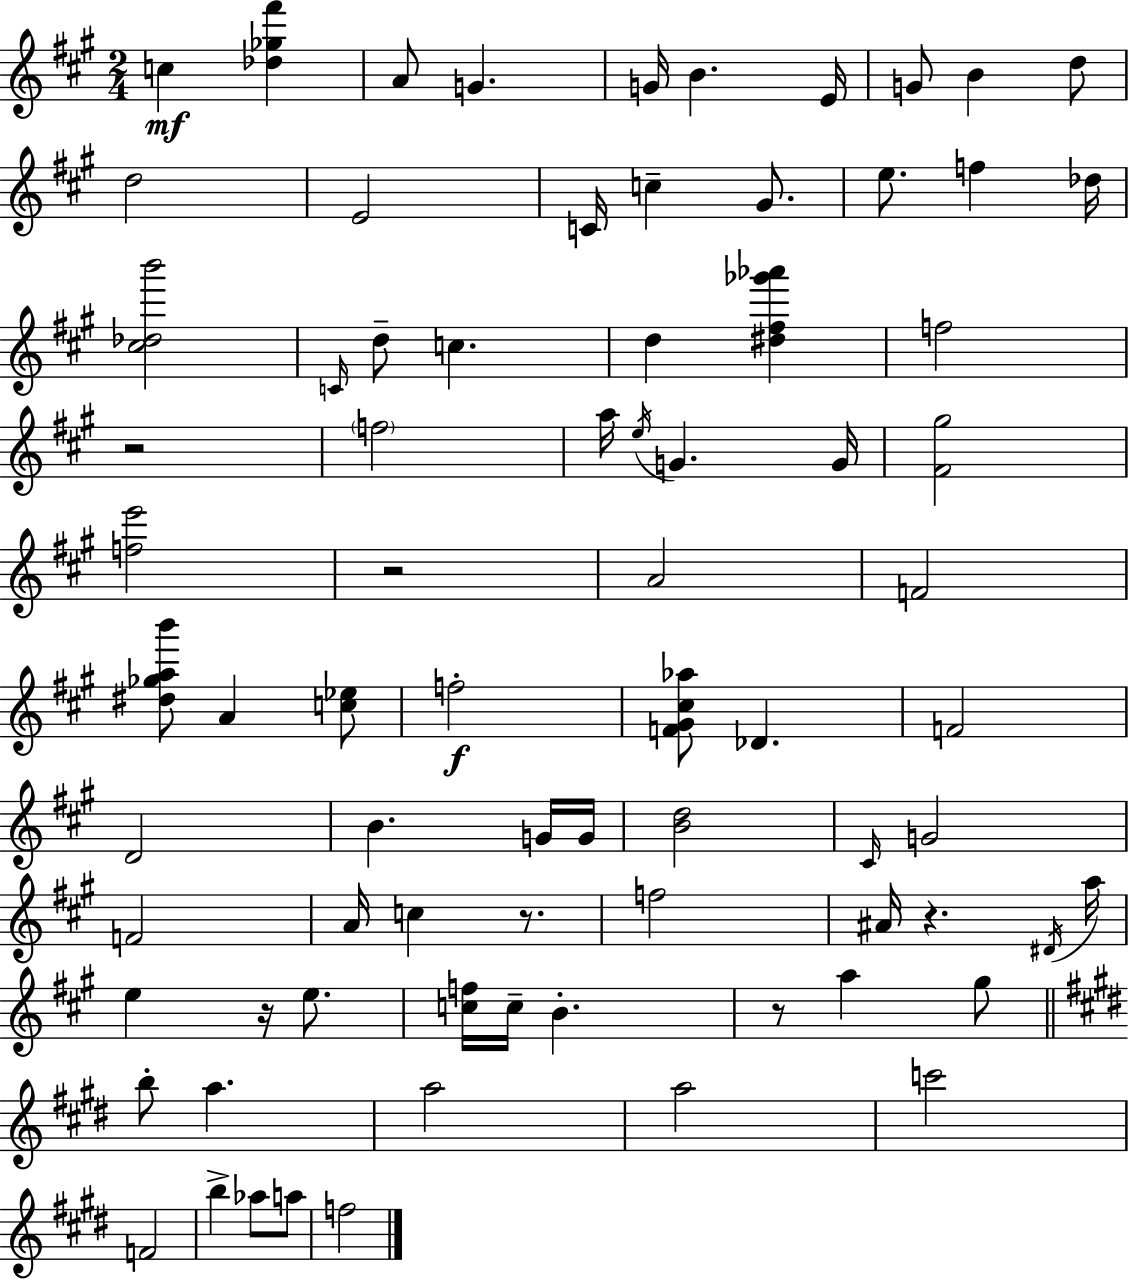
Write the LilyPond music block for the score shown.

{
  \clef treble
  \numericTimeSignature
  \time 2/4
  \key a \major
  c''4\mf <des'' ges'' fis'''>4 | a'8 g'4. | g'16 b'4. e'16 | g'8 b'4 d''8 | \break d''2 | e'2 | c'16 c''4-- gis'8. | e''8. f''4 des''16 | \break <cis'' des'' b'''>2 | \grace { c'16 } d''8-- c''4. | d''4 <dis'' fis'' ges''' aes'''>4 | f''2 | \break r2 | \parenthesize f''2 | a''16 \acciaccatura { e''16 } g'4. g'16 | <fis' gis''>2 | \break <f'' e'''>2 | r2 | a'2 | f'2 | \break <dis'' ges'' a'' b'''>8 a'4 <c'' ees''>8 | f''2-.\f | <f' gis' cis'' aes''>8 des'4. | f'2 | \break d'2 | b'4. g'16 g'16 | <b' d''>2 | \grace { cis'16 } g'2 | \break f'2 | a'16 c''4 r8. | f''2 | ais'16 r4. \acciaccatura { dis'16 } a''16 | \break e''4 r16 e''8. | <c'' f''>16 c''16-- b'4.-. | r8 a''4 gis''8 | \bar "||" \break \key e \major b''8-. a''4. | a''2 | a''2 | c'''2 | \break f'2 | b''4-> aes''8 a''8 | f''2 | \bar "|."
}